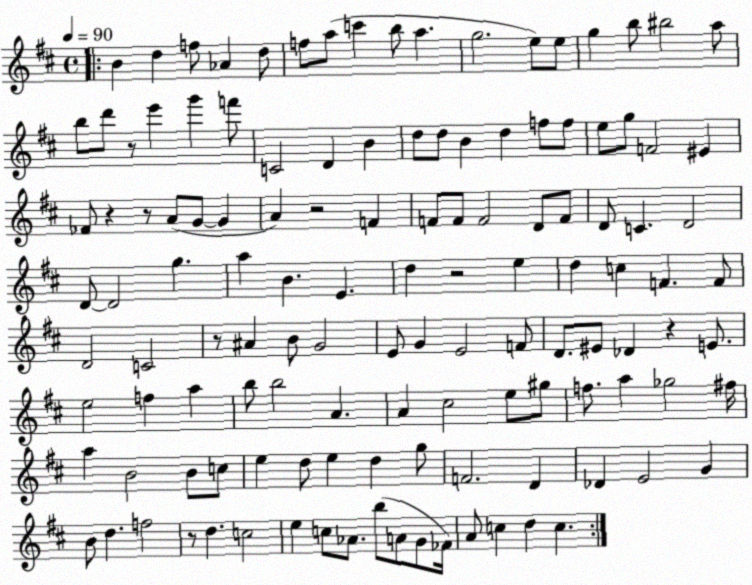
X:1
T:
M:C
L:1/8
Q:1/4=90
K:D
|: B2 d2 =f _A2 d | =f (a =c'2 b a3 | g6 e) e | g2 b ^b4 a |
b d' z e'2 g'2 =f' | =C4 D2 B2 | d d B2 d2 =f =f | e g =F4 ^E2 |
_F z2 z (A G- G2 | A2) z4 =F2 | =F =F =F4 D =F | D =C3 D4 |
D- D4 g3 | a2 B3 E3 | d2 z4 e2 | d2 =c2 =F3 =F |
D4 =C4 | z ^A2 B G4 | E G2 E4 =F | D3/2 ^E _D2 z2 =E3/2 |
e4 =f2 a2 | b b4 A3 | A2 c4 e ^g | =f3/2 a2 _g4 ^f/2 |
a2 B4 B =c | e2 d e2 d2 g | =F6 D2 | _D2 E4 G2 |
B d3 =f4 | z d3 =c4 | e2 =c _A3/2 (b =A G _F/2) | A =c2 d2 =c3 :|